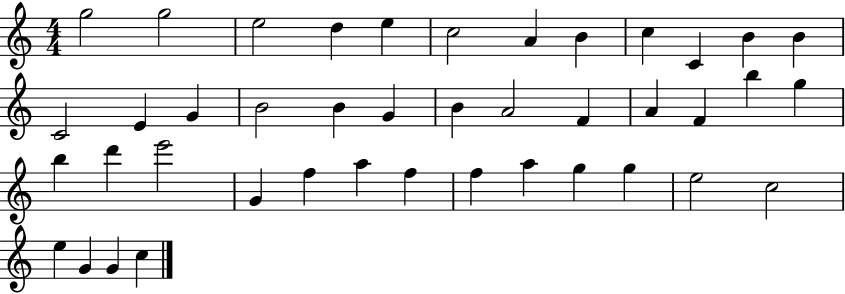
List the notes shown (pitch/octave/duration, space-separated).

G5/h G5/h E5/h D5/q E5/q C5/h A4/q B4/q C5/q C4/q B4/q B4/q C4/h E4/q G4/q B4/h B4/q G4/q B4/q A4/h F4/q A4/q F4/q B5/q G5/q B5/q D6/q E6/h G4/q F5/q A5/q F5/q F5/q A5/q G5/q G5/q E5/h C5/h E5/q G4/q G4/q C5/q